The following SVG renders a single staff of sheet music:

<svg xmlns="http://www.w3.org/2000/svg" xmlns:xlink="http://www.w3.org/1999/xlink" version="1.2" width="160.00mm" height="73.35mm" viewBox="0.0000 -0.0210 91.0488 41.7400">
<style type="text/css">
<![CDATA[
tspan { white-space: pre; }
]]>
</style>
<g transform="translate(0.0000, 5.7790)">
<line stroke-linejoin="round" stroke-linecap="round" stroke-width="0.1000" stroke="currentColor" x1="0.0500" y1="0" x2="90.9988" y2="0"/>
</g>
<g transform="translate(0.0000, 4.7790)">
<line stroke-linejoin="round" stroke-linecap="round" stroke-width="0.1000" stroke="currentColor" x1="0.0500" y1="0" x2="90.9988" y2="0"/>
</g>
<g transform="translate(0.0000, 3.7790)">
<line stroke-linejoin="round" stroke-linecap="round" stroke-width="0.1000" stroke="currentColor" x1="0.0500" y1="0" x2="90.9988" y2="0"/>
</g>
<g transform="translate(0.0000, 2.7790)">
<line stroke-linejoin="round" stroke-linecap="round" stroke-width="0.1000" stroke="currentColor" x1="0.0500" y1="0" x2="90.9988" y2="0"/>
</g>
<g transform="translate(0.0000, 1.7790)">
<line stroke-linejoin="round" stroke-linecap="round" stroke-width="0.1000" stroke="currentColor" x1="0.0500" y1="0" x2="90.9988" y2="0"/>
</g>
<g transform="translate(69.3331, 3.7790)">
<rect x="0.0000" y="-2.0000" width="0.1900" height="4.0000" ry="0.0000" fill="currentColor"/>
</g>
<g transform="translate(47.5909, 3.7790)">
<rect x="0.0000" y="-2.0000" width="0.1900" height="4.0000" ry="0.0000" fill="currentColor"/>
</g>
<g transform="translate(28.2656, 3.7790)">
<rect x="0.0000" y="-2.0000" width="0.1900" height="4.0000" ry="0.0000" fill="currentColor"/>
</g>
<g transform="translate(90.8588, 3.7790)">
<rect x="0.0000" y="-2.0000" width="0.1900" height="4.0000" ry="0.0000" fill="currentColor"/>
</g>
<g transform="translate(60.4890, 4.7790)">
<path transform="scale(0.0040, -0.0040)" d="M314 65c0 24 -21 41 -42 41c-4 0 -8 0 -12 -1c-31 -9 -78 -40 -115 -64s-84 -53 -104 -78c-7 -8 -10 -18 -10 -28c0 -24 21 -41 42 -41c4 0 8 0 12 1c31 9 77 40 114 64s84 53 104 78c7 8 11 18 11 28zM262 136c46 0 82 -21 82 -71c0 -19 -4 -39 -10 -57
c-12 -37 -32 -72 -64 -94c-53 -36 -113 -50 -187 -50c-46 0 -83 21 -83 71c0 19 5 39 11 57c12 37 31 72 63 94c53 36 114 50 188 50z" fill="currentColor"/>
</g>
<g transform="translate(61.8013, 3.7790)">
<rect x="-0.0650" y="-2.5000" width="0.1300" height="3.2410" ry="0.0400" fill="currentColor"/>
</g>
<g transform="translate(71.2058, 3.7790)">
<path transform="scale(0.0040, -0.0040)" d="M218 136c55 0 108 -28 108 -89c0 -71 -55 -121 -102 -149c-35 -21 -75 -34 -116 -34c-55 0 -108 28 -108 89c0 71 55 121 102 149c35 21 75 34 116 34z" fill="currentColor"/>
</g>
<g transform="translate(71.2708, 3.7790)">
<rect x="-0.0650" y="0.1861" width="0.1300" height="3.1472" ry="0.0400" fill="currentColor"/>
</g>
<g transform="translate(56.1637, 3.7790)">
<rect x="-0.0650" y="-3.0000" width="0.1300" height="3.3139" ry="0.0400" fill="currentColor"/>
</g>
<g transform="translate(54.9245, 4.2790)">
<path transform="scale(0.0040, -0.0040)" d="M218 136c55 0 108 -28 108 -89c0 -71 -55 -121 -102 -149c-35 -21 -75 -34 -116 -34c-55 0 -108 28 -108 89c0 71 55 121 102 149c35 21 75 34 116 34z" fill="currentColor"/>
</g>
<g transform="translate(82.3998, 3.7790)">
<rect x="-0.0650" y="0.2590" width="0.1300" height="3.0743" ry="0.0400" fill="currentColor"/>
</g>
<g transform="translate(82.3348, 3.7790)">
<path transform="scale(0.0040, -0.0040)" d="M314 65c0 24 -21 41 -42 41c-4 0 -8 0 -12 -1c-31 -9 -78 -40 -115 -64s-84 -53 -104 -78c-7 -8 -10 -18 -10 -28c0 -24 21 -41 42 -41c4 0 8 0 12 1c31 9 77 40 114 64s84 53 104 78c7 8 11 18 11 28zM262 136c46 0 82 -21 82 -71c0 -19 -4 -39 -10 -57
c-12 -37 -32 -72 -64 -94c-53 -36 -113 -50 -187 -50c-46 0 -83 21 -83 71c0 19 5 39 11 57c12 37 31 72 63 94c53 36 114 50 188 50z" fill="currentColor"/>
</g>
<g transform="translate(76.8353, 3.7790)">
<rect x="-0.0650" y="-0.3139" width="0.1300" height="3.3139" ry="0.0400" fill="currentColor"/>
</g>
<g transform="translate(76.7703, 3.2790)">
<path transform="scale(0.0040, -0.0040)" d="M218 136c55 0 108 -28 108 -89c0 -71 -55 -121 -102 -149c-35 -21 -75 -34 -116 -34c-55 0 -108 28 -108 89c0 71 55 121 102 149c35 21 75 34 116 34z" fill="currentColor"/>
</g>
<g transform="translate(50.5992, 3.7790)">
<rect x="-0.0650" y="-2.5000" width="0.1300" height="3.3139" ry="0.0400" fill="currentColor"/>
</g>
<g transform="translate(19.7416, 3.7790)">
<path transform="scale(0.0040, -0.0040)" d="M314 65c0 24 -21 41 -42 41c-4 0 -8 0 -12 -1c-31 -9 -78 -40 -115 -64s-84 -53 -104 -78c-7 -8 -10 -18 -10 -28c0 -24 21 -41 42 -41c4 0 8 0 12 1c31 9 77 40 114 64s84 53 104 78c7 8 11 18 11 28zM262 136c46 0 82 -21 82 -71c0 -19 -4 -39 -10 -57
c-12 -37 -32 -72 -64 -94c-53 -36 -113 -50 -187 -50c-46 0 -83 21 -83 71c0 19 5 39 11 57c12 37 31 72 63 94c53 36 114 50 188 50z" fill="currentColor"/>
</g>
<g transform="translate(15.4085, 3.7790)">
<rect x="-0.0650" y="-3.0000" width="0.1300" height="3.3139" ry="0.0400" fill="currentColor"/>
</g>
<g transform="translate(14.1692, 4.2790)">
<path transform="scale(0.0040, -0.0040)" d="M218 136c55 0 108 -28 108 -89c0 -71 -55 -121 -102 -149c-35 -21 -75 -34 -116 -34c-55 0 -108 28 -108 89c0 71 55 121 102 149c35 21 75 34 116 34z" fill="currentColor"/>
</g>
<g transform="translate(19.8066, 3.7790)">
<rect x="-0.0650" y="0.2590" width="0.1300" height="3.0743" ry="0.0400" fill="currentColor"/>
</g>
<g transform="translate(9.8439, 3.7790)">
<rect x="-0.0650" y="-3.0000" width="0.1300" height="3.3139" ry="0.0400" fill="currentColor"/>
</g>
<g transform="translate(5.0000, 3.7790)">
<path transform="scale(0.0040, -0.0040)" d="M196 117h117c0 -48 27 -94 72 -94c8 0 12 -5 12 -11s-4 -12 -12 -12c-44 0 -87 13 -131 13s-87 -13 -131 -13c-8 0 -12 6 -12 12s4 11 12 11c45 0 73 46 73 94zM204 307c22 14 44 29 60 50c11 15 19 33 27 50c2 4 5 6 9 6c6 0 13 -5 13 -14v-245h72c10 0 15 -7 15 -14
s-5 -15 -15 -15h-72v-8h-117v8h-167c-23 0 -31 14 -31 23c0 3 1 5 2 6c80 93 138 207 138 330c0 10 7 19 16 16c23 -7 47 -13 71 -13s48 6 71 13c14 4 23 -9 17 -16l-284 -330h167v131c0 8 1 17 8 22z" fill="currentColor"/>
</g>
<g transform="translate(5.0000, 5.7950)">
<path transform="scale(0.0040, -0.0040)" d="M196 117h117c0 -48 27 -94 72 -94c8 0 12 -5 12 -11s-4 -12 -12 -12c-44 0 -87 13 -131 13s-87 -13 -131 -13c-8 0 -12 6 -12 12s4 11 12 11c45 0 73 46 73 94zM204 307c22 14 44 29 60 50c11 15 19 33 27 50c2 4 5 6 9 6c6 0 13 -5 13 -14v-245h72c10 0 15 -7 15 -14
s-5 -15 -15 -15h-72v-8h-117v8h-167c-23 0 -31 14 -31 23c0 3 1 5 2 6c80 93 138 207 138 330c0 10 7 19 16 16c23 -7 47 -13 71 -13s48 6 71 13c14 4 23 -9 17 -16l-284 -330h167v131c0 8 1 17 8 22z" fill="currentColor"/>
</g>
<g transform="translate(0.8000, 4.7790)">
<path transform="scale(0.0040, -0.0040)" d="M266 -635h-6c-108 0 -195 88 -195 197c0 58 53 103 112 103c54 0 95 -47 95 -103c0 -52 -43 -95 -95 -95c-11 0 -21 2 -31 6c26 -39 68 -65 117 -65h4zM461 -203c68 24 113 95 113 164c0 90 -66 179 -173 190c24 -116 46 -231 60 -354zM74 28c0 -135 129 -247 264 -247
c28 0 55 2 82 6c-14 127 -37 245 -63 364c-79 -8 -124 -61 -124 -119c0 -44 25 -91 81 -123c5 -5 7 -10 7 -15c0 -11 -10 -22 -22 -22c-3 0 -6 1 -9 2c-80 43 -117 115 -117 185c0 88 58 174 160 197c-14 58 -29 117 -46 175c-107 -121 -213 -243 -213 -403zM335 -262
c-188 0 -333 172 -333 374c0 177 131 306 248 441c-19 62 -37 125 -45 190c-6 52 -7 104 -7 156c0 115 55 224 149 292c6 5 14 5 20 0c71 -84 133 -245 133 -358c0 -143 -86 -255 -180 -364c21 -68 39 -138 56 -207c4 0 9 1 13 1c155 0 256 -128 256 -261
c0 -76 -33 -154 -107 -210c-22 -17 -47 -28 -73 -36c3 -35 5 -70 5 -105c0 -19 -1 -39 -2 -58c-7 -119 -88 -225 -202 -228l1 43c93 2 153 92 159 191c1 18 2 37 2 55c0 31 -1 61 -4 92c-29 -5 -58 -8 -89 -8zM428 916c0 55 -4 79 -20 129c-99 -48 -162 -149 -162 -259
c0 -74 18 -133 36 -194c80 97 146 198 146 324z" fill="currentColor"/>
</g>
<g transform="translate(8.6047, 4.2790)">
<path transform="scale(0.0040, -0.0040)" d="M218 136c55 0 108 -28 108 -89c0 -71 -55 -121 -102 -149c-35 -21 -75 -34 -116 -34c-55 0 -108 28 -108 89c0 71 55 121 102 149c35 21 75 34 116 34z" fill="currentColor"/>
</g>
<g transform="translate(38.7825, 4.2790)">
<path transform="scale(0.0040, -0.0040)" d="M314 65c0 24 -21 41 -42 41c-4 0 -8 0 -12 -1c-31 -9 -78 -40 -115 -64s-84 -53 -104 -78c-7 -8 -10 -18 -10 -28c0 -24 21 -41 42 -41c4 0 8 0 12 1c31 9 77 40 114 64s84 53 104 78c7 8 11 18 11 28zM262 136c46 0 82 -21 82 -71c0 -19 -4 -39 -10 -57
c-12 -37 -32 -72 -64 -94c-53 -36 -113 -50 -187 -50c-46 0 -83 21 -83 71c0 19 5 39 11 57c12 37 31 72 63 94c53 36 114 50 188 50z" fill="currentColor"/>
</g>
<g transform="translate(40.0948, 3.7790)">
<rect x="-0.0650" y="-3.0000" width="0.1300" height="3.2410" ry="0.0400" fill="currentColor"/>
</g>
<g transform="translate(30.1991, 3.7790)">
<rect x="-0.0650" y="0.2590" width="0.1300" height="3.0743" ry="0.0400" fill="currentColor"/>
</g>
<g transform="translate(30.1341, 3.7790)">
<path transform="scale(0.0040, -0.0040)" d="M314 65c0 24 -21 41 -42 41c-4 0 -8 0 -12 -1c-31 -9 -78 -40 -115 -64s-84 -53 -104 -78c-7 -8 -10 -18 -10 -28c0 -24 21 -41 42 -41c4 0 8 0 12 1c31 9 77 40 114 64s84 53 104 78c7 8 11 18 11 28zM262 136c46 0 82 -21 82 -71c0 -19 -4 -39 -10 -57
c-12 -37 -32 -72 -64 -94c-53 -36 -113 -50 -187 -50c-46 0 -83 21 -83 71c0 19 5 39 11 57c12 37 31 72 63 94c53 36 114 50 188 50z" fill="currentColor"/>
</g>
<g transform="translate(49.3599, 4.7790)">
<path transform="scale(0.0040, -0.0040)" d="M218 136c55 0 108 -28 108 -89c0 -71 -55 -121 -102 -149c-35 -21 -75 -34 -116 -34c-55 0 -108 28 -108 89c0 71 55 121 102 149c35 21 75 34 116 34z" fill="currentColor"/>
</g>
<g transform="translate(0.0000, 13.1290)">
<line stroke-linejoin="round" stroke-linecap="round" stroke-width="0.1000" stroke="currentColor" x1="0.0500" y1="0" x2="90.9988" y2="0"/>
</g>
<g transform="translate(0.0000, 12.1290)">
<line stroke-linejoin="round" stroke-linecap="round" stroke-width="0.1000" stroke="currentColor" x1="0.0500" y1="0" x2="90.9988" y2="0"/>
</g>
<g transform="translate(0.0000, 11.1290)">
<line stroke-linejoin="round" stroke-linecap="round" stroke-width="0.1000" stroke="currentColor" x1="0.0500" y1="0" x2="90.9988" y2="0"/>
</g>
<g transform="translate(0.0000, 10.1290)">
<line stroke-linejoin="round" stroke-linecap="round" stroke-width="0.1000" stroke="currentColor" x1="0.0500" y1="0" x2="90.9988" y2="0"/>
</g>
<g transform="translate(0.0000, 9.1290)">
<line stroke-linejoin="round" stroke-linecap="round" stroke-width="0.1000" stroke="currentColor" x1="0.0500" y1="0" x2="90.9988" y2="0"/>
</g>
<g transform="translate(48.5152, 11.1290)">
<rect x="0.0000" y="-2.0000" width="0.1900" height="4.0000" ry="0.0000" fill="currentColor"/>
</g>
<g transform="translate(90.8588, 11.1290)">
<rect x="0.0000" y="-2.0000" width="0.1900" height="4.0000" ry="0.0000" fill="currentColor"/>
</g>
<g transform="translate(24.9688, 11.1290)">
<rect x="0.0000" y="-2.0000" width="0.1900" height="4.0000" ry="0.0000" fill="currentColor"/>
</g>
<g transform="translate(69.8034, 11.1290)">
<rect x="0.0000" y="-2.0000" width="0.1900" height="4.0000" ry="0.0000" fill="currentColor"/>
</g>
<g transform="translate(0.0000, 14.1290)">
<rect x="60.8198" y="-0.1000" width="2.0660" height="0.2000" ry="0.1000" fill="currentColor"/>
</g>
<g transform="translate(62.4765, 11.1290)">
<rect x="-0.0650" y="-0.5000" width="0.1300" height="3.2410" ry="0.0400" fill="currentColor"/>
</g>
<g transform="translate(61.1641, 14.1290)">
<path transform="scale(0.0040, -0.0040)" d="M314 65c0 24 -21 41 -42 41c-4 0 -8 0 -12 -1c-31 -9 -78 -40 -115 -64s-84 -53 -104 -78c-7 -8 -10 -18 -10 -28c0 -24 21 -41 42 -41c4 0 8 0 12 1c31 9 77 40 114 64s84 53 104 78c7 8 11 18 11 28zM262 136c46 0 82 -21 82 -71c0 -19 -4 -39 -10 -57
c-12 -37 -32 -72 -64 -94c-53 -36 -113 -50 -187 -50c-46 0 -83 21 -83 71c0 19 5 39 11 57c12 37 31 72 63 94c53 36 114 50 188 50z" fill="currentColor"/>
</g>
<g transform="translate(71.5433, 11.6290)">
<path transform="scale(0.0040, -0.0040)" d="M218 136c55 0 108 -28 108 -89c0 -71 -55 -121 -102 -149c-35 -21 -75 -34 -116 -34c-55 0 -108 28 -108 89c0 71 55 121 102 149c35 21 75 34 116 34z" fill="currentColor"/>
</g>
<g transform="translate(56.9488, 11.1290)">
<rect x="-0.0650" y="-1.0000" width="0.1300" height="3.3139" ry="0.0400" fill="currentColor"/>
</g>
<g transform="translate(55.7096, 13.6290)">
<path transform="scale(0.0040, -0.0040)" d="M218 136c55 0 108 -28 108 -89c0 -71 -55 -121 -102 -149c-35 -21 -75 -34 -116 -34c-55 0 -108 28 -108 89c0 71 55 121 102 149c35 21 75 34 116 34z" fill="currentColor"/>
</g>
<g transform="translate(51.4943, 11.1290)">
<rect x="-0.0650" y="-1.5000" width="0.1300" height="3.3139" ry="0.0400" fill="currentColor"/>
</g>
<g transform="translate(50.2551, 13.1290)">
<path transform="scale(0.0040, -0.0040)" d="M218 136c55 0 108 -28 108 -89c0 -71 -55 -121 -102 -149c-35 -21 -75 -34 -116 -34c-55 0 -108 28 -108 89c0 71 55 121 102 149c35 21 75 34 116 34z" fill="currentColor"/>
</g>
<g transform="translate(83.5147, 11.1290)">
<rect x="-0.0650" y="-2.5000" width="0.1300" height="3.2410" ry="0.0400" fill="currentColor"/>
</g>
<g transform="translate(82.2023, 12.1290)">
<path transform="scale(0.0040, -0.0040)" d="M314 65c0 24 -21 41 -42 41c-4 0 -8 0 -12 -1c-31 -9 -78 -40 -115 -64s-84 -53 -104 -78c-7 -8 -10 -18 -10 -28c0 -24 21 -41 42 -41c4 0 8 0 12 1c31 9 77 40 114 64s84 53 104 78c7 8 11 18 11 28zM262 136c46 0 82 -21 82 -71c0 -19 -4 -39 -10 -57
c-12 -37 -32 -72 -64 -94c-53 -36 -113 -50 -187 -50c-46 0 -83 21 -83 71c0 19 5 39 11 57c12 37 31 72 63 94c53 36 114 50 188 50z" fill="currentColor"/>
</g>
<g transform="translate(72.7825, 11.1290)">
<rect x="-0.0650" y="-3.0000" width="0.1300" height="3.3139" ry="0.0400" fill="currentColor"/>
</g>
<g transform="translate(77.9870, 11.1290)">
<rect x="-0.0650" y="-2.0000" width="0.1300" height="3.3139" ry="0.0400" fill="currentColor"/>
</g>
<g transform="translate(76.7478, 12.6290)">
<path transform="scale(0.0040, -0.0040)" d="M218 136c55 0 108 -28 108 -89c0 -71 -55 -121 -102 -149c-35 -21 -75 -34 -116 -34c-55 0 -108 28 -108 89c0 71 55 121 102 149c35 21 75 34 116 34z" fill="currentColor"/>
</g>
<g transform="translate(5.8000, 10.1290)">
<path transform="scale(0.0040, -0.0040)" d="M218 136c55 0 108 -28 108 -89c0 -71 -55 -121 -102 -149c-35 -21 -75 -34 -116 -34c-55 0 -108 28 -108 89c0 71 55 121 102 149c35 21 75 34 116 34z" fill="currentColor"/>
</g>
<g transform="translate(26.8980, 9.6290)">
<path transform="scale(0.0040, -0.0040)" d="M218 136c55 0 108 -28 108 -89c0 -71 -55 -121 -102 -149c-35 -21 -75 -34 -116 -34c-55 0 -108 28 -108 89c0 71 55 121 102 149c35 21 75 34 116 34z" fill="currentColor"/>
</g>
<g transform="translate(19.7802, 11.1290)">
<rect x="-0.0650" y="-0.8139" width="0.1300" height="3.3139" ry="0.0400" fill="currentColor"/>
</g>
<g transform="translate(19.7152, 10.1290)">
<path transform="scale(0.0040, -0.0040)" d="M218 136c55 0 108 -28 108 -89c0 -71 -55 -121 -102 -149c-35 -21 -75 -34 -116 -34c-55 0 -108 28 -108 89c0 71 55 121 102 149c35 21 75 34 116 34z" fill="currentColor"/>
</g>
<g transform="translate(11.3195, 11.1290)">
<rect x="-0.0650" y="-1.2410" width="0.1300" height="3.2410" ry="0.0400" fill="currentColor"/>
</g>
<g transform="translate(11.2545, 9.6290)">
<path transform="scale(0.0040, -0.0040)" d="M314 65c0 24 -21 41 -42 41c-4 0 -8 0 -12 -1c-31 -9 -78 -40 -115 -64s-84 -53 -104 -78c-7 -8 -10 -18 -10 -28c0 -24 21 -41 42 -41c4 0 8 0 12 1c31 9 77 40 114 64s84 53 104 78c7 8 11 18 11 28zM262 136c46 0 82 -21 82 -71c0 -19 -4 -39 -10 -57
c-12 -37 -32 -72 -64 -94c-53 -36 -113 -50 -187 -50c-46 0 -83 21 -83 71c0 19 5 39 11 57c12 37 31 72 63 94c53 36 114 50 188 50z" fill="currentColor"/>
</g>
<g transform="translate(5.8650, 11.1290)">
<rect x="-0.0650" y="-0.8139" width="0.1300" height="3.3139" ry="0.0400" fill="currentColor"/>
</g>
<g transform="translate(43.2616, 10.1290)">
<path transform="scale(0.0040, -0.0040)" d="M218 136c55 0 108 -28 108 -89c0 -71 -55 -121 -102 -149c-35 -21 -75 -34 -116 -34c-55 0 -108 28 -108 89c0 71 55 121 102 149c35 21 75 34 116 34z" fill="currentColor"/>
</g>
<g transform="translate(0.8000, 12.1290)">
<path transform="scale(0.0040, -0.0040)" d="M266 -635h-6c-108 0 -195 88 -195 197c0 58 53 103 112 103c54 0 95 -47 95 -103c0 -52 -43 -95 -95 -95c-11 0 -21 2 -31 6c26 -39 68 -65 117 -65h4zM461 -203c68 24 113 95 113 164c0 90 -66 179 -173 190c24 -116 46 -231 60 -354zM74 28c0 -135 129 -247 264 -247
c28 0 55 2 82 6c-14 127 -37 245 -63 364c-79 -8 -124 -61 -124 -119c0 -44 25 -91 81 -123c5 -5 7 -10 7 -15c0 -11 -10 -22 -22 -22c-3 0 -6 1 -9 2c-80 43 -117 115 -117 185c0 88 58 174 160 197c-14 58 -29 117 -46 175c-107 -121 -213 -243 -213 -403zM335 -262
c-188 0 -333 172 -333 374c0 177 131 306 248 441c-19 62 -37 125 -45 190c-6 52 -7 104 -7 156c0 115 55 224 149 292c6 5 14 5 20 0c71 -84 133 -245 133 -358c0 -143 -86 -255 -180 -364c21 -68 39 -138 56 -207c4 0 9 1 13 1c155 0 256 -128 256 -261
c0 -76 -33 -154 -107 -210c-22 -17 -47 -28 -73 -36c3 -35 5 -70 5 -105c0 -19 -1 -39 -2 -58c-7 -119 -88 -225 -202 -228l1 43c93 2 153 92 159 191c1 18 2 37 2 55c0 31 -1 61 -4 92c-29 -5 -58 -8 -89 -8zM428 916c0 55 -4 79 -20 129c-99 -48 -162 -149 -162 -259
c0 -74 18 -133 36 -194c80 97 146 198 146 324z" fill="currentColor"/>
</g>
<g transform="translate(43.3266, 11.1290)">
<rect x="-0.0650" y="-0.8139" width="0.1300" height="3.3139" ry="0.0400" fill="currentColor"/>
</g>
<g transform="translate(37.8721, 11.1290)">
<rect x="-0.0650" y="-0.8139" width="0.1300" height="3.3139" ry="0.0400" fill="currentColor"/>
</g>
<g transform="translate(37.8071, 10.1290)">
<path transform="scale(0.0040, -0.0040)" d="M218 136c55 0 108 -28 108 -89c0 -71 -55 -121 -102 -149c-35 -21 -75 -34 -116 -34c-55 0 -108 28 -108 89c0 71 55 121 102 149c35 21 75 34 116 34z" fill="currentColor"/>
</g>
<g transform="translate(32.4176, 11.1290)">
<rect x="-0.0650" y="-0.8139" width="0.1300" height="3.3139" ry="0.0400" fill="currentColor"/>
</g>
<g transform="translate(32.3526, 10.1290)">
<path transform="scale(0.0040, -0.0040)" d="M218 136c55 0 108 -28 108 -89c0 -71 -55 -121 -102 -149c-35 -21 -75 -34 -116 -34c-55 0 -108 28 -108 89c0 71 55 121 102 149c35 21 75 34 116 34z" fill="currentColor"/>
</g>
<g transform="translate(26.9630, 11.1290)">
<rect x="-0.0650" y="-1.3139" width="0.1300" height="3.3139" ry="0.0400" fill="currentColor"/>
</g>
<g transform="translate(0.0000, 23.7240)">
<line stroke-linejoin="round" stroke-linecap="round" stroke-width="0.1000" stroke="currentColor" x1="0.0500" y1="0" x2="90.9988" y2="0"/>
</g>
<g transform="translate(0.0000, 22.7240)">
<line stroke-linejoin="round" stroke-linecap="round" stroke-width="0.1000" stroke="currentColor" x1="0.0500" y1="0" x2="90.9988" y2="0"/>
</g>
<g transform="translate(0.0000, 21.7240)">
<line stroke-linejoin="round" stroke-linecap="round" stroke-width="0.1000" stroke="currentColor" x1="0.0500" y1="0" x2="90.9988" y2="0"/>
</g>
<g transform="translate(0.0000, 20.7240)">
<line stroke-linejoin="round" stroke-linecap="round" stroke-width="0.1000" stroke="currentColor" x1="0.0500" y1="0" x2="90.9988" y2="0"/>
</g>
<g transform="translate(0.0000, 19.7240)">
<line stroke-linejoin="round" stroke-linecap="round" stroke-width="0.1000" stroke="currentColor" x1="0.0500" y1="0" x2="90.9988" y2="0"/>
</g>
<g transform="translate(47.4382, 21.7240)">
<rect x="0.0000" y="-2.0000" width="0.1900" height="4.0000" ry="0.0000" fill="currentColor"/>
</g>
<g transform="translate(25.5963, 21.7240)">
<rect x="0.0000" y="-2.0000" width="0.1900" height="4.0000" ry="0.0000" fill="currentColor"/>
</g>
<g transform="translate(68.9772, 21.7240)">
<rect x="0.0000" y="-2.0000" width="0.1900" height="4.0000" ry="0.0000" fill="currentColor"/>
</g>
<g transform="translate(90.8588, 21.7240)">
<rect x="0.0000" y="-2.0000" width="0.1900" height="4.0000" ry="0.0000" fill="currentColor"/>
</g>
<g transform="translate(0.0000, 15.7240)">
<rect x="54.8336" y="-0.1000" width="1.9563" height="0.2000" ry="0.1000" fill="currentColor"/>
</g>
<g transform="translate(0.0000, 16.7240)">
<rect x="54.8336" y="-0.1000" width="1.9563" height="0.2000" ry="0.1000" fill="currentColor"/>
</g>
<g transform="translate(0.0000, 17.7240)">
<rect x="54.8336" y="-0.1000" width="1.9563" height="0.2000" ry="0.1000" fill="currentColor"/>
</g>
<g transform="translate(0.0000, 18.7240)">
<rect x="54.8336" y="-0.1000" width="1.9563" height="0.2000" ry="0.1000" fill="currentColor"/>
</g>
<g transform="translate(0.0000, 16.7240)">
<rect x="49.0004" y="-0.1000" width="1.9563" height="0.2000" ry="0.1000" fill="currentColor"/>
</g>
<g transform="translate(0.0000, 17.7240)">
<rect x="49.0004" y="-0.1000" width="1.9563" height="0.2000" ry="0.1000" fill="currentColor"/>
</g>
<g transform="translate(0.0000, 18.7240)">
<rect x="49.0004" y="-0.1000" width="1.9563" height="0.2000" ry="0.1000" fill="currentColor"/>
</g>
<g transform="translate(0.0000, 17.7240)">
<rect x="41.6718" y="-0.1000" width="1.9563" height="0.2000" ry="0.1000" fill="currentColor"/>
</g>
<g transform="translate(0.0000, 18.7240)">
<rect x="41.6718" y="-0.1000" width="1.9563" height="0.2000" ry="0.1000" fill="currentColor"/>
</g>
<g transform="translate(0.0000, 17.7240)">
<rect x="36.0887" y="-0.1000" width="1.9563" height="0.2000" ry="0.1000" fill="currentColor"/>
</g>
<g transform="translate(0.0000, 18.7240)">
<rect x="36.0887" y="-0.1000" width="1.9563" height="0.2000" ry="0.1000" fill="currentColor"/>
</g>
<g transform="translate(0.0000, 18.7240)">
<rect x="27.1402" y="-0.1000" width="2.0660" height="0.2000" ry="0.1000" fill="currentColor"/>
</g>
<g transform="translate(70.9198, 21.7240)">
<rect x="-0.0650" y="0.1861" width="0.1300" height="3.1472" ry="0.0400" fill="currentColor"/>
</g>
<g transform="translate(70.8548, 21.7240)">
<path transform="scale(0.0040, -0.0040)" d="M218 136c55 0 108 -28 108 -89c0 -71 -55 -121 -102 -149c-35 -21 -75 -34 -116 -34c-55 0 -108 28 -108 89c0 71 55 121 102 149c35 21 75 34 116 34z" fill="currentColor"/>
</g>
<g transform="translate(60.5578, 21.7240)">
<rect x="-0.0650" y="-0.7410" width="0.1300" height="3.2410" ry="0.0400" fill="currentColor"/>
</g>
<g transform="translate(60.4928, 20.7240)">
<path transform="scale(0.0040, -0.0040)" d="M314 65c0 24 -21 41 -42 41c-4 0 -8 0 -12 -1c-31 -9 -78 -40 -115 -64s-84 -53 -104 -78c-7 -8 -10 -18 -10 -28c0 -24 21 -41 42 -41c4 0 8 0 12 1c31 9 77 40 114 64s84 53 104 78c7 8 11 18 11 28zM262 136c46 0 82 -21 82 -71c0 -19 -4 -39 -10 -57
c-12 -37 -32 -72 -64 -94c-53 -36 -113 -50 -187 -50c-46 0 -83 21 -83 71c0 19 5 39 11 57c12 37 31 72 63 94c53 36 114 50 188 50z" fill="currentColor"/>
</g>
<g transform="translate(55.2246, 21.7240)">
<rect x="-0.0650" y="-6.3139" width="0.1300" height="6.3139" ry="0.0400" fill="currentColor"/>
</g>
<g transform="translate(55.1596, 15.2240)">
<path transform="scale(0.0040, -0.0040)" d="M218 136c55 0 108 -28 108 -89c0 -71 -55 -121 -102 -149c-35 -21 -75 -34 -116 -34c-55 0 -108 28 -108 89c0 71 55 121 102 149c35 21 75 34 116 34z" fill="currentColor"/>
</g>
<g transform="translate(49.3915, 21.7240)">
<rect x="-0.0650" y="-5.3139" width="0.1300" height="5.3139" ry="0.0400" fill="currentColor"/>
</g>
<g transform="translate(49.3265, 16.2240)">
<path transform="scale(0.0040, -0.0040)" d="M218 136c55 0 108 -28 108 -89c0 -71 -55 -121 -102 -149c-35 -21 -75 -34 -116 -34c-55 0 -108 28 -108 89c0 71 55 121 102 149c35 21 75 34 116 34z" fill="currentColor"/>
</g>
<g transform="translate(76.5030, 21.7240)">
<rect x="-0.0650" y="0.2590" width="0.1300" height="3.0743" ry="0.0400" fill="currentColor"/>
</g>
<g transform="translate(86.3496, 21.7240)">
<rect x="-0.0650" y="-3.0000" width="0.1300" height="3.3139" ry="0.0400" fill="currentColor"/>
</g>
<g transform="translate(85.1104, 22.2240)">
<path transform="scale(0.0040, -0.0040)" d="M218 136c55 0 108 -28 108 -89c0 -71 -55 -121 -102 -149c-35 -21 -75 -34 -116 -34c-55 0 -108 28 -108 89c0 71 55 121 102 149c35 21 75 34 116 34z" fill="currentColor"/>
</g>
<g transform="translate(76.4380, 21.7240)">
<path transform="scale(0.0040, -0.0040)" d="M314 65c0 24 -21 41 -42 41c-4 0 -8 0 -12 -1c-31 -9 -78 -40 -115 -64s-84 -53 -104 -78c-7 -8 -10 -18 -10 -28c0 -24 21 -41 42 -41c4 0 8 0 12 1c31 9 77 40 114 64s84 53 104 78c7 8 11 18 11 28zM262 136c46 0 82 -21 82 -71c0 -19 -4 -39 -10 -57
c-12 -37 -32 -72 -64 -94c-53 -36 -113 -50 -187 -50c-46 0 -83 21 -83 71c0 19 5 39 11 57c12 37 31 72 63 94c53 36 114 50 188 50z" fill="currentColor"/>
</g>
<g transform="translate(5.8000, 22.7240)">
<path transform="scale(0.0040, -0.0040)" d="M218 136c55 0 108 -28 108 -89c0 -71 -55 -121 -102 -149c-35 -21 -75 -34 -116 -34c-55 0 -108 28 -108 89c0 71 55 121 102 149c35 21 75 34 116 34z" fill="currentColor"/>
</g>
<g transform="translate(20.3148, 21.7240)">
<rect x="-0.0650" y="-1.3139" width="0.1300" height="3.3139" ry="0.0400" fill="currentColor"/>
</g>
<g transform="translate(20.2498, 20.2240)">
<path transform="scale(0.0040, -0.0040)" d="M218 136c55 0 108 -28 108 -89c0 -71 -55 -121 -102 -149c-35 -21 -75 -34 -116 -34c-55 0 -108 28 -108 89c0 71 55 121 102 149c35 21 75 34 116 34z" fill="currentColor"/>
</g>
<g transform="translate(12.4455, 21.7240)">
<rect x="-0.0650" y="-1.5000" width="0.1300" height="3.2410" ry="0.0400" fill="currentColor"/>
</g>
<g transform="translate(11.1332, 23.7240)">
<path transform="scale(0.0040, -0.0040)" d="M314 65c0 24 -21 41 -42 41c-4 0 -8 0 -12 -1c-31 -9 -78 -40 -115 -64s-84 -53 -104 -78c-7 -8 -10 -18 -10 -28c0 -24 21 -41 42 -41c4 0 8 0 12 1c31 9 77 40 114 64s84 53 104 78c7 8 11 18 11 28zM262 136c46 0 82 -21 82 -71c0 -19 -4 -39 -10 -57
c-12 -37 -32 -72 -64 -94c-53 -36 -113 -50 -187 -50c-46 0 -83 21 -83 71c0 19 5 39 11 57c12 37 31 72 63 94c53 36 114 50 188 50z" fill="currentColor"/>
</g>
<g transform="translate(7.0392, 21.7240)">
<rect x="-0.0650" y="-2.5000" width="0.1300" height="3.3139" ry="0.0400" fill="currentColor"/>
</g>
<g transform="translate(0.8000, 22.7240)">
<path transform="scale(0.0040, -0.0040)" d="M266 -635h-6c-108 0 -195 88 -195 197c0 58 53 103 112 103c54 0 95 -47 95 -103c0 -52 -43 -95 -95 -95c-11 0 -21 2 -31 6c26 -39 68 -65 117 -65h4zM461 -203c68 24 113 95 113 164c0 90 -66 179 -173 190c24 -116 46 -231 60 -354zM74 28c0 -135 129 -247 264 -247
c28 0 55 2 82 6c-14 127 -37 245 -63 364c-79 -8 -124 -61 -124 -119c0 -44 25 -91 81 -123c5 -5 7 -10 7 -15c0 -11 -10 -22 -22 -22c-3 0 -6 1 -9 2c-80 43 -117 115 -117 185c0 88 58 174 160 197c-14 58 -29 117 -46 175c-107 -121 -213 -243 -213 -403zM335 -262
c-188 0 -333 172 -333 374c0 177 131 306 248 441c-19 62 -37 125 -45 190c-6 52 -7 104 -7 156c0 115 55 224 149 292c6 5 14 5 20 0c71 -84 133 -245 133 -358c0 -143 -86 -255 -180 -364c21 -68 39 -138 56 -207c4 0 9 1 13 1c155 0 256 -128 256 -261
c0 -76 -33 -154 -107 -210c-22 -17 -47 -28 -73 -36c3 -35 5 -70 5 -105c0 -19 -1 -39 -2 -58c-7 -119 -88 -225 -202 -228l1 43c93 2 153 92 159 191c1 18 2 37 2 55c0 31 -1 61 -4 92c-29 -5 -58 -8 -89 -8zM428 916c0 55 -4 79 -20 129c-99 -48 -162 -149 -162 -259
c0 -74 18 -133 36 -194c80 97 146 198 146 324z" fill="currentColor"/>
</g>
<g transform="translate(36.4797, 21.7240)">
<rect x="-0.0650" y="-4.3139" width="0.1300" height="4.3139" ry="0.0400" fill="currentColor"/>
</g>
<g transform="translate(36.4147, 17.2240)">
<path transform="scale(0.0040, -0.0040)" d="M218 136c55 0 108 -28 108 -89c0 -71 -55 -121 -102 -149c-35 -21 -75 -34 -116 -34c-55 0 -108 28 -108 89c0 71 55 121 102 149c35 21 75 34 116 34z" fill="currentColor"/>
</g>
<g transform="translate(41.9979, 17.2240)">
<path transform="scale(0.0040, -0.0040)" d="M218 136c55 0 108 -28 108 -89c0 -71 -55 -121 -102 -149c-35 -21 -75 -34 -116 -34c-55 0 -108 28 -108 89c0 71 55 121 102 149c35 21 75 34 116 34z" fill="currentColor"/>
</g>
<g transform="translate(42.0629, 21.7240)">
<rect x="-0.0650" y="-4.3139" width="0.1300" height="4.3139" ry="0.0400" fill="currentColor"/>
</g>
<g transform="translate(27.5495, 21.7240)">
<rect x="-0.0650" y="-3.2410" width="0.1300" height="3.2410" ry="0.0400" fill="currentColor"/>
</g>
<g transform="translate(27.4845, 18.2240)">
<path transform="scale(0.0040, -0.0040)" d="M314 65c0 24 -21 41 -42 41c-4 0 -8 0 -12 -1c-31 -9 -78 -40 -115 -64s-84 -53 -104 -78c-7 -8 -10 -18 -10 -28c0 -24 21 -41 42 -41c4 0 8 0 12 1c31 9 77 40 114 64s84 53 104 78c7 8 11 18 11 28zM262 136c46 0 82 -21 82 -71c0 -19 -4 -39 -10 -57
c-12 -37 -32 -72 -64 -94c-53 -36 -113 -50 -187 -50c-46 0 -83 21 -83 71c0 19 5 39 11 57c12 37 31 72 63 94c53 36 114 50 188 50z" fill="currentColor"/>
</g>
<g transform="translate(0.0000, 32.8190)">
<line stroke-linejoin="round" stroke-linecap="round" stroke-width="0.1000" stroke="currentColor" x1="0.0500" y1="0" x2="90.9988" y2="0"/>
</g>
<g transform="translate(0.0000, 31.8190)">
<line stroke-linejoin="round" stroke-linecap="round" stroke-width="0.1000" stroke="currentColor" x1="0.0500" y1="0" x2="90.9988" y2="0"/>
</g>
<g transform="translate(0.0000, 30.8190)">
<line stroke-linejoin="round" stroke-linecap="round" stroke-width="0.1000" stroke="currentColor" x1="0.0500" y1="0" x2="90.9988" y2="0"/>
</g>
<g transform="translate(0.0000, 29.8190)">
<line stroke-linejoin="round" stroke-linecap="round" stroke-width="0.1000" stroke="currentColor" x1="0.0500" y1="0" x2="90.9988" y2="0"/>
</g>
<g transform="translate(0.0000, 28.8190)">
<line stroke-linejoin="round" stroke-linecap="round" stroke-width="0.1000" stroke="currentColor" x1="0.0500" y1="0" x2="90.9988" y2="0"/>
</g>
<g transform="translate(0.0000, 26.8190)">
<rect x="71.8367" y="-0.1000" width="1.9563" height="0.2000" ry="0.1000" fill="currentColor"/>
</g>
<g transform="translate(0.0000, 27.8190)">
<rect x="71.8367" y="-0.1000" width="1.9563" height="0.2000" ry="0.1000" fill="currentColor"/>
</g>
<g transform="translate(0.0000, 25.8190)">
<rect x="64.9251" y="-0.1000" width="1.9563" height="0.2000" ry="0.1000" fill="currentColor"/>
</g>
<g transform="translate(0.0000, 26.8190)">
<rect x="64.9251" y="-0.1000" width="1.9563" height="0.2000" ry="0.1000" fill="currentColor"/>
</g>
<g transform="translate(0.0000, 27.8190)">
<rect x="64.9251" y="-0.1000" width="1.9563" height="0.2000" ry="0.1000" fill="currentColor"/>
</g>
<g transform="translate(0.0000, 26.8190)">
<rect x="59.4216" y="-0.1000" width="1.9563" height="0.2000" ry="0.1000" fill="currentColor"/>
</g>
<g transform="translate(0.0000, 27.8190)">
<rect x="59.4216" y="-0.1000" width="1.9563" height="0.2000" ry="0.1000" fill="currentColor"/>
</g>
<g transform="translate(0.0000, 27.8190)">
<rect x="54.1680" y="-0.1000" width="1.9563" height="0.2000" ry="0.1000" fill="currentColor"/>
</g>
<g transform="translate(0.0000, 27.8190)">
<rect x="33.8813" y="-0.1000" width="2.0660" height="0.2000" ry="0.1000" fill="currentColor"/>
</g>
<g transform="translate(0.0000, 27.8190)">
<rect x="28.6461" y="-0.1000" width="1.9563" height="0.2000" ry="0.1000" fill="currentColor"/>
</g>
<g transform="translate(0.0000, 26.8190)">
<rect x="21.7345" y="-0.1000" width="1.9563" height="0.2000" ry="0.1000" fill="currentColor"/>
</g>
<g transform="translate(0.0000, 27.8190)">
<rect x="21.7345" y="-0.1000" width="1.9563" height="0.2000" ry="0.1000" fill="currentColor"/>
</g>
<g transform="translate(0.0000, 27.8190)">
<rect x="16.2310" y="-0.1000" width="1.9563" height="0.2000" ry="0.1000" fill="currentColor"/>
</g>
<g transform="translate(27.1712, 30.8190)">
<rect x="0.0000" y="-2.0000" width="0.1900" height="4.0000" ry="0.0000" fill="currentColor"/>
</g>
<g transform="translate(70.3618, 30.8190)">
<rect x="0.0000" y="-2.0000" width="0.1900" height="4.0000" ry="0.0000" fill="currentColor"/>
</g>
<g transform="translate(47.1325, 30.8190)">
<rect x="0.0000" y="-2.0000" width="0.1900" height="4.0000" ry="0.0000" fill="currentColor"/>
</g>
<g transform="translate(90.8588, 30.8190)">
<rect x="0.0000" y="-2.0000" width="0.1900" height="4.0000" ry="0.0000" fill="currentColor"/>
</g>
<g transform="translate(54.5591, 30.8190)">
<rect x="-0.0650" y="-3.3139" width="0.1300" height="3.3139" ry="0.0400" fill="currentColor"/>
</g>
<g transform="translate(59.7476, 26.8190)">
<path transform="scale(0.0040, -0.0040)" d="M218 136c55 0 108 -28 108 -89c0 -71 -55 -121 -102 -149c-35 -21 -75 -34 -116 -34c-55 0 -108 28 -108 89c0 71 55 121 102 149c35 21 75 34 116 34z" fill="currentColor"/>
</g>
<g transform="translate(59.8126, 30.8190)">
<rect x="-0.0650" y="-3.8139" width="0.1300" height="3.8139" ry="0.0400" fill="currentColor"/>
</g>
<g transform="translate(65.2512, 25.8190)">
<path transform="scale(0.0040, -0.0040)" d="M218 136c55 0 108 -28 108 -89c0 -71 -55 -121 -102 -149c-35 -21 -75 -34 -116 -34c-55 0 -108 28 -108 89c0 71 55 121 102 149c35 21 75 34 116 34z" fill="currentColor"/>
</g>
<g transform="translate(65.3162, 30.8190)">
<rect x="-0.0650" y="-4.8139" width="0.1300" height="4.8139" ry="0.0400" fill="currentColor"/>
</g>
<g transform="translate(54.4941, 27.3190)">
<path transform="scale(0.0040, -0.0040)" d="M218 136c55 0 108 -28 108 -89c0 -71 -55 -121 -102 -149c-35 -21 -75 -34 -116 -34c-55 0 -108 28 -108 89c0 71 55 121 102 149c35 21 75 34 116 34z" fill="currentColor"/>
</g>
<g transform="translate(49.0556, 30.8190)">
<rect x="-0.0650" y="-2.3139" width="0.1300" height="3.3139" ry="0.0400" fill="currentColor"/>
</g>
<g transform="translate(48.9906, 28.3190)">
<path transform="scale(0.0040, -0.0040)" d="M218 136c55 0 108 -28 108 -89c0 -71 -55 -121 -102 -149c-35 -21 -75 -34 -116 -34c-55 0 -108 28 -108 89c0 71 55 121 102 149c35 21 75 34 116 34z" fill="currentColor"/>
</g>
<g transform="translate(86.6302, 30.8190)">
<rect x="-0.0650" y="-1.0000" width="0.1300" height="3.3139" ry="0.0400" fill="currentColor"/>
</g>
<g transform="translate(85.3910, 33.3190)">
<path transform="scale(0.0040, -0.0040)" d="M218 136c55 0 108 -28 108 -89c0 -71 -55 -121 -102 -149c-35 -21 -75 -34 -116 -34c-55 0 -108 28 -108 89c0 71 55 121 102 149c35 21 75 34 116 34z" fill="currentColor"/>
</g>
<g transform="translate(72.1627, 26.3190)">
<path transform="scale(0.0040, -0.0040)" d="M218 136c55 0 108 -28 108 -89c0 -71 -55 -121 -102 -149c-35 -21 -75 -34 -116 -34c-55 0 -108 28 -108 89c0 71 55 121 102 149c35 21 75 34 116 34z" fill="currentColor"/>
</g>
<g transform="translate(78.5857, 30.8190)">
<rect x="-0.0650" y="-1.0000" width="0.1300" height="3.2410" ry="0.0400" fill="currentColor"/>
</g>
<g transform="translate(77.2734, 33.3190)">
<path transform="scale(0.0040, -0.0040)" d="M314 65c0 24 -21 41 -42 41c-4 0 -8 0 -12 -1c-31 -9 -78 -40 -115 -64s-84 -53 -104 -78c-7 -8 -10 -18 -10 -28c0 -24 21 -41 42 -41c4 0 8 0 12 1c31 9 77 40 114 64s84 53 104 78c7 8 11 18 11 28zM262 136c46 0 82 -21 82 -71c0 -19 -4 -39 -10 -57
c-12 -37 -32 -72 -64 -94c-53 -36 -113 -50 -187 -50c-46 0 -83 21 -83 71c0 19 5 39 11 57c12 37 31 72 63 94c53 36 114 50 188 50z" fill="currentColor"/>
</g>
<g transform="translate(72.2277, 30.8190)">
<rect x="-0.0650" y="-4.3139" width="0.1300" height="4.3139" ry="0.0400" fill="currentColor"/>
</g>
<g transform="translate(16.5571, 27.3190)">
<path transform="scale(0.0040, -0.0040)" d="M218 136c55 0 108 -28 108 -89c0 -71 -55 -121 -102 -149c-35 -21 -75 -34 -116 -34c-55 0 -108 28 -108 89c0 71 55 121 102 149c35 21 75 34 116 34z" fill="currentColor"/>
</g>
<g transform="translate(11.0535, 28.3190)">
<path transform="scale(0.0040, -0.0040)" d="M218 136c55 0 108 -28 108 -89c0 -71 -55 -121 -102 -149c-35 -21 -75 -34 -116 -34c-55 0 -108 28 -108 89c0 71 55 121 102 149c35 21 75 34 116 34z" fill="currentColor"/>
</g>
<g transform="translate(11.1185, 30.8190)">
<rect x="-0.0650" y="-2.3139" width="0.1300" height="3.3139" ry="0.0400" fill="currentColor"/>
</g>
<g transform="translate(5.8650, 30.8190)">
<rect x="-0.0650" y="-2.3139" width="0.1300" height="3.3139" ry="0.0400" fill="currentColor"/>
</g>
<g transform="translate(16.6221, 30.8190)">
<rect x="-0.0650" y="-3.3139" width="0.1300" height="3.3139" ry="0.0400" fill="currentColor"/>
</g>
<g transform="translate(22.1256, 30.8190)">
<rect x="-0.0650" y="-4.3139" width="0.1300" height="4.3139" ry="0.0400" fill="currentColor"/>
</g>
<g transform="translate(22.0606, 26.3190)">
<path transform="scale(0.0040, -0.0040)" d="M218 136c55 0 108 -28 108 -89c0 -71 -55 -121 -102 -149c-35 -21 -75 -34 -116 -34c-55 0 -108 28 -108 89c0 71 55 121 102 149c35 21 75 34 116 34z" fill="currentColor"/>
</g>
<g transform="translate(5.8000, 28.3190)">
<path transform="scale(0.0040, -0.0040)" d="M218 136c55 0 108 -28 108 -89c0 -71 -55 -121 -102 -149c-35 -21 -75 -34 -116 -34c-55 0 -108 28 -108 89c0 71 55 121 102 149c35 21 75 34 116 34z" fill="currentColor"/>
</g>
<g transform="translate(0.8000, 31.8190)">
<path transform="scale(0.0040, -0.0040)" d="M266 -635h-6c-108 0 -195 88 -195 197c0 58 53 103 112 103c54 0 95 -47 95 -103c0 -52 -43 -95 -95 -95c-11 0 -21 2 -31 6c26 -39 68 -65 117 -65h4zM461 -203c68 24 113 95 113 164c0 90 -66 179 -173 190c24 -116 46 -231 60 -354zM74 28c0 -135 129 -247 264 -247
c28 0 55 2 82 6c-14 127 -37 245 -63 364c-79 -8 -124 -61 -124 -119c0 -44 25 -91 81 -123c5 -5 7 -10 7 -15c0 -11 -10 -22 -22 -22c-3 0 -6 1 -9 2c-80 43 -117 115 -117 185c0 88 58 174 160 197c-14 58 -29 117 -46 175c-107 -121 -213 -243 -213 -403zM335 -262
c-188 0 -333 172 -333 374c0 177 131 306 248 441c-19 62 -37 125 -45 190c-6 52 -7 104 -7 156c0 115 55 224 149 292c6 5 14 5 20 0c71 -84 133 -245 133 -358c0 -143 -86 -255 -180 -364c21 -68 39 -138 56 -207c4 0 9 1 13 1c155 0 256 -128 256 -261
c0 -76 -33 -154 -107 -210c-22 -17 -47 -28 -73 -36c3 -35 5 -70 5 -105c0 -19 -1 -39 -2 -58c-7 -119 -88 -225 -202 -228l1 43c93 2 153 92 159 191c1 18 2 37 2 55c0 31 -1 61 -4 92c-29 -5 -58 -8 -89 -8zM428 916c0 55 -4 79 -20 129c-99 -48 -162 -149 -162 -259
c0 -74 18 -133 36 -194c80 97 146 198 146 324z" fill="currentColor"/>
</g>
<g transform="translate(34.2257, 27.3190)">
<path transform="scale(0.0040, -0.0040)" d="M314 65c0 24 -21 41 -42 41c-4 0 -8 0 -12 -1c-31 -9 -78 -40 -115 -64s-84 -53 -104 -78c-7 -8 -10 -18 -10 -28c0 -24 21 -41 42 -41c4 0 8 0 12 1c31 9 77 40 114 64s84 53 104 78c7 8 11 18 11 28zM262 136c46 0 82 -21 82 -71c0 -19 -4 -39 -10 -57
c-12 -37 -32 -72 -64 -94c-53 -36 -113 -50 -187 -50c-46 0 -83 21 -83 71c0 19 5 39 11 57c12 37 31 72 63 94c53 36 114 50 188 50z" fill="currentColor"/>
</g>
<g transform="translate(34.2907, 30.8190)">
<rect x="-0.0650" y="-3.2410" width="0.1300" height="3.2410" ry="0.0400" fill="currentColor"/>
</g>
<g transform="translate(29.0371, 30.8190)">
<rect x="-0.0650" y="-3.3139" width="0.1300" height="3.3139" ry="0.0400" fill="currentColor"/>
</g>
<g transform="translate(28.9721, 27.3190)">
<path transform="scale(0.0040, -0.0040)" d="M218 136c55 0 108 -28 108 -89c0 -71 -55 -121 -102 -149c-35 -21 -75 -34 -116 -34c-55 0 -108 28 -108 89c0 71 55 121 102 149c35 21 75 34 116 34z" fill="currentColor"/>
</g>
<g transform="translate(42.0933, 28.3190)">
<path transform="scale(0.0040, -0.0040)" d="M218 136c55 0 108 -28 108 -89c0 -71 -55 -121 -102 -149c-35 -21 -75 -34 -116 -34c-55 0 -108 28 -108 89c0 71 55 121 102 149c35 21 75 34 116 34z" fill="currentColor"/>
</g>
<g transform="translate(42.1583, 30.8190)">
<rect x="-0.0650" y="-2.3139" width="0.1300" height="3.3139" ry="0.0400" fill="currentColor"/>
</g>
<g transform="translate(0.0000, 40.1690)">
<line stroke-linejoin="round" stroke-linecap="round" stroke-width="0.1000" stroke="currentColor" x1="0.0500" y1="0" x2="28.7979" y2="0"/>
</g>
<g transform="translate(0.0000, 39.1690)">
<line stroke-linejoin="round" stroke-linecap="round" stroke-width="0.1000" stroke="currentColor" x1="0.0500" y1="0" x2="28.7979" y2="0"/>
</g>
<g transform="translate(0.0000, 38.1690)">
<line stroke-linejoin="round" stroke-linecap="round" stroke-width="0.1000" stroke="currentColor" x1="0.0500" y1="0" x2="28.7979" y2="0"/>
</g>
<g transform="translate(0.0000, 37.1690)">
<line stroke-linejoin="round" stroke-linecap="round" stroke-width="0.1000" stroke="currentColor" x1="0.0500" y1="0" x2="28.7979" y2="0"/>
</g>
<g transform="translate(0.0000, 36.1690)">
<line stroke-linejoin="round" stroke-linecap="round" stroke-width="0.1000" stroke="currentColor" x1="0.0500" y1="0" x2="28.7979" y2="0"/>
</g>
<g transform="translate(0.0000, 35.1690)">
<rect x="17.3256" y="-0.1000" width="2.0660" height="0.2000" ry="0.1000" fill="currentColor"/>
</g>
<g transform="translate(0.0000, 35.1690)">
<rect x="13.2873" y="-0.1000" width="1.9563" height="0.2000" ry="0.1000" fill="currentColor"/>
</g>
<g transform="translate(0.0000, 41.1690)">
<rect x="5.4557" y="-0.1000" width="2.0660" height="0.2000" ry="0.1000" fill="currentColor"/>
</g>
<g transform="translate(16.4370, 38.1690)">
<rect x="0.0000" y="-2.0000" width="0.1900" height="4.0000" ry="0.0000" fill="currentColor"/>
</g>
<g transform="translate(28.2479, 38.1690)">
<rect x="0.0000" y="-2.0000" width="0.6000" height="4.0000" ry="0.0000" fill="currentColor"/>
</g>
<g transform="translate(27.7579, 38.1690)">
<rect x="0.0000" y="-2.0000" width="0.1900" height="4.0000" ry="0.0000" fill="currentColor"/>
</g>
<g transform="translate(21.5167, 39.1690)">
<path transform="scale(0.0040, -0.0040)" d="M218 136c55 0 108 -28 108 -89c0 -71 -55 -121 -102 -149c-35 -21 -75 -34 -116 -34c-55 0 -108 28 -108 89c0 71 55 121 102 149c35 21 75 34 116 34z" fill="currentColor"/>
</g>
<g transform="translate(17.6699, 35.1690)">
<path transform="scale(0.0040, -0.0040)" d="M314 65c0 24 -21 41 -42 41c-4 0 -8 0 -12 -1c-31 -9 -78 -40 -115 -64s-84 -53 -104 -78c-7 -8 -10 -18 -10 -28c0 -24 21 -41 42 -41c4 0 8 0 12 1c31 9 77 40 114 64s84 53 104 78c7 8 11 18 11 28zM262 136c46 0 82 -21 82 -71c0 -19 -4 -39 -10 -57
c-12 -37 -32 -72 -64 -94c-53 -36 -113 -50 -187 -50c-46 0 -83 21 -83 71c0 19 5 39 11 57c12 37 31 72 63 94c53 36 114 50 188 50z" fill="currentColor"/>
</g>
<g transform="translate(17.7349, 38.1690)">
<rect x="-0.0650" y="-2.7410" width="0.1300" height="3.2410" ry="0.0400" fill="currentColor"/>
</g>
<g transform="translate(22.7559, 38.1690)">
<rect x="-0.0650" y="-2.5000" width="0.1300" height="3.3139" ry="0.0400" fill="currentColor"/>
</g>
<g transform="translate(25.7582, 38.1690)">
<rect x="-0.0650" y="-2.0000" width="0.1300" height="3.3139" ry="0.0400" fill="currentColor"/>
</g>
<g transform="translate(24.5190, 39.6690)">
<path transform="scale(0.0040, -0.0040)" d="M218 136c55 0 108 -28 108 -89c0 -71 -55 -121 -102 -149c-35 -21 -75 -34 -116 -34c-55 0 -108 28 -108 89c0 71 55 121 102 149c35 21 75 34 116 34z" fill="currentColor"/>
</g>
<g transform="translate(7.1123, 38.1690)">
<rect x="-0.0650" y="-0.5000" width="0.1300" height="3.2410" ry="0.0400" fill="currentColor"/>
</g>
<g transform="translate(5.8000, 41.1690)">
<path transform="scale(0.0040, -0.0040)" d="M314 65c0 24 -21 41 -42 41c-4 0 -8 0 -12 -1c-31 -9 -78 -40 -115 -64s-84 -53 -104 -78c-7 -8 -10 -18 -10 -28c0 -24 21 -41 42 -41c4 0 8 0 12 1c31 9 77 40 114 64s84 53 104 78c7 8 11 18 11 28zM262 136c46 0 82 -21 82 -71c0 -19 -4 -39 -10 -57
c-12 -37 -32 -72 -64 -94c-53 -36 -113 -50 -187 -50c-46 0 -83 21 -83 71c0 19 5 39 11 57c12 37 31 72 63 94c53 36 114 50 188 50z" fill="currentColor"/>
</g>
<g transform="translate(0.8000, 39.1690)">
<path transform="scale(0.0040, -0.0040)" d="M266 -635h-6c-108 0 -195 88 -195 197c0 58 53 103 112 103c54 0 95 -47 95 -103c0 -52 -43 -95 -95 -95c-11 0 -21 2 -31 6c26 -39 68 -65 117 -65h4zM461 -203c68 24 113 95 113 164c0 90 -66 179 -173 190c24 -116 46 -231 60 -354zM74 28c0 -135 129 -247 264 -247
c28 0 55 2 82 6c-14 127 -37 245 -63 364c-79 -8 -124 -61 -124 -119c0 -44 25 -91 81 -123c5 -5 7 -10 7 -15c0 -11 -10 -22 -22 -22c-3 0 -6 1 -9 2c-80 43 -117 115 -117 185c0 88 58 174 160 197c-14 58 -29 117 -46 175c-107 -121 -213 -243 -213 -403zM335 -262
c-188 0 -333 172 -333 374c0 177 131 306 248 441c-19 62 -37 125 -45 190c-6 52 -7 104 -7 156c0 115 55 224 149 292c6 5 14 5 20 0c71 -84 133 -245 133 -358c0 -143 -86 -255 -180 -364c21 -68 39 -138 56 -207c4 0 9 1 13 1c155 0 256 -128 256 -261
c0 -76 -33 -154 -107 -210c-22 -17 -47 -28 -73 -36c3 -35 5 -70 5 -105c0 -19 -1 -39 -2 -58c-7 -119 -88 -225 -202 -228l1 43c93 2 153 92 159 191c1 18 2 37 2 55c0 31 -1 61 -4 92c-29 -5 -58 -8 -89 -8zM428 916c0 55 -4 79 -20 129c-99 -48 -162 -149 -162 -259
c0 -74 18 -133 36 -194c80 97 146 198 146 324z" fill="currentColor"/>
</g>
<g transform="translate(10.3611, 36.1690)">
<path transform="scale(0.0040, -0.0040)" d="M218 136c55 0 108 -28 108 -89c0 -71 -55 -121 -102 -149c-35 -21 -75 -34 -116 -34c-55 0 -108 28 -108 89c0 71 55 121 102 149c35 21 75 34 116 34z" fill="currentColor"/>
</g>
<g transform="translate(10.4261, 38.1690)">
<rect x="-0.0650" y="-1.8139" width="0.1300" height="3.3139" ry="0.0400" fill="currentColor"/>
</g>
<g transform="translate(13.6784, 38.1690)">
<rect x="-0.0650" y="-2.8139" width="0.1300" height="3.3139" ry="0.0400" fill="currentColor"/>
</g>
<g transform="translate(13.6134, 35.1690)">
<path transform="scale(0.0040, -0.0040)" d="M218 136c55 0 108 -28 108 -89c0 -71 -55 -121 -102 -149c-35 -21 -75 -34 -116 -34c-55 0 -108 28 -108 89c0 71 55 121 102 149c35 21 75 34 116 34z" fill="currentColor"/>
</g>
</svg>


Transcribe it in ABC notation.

X:1
T:
M:4/4
L:1/8
K:C
A2 A2 B4 | B4 A4 | G2 A2 G4 | B2 c2 B4 |
d2 e4 d2 | e2 d2 d2 d2 | E2 D2 C4 | A2 F2 G4 |
G2 E4 e2 | b4 d'2 d'2 | f'2 a'2 d4 | B2 B4 A2 |
g2 g2 b2 d'2 | b2 b4 g2 | g2 b2 c'2 e'2 | d'2 D4 D2 |
C4 f2 a2 | a4 G2 F2 |]